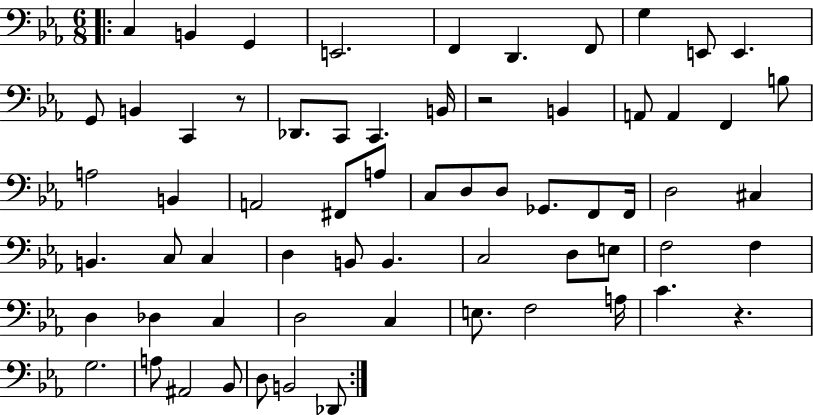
C3/q B2/q G2/q E2/h. F2/q D2/q. F2/e G3/q E2/e E2/q. G2/e B2/q C2/q R/e Db2/e. C2/e C2/q. B2/s R/h B2/q A2/e A2/q F2/q B3/e A3/h B2/q A2/h F#2/e A3/e C3/e D3/e D3/e Gb2/e. F2/e F2/s D3/h C#3/q B2/q. C3/e C3/q D3/q B2/e B2/q. C3/h D3/e E3/e F3/h F3/q D3/q Db3/q C3/q D3/h C3/q E3/e. F3/h A3/s C4/q. R/q. G3/h. A3/e A#2/h Bb2/e D3/e B2/h Db2/e